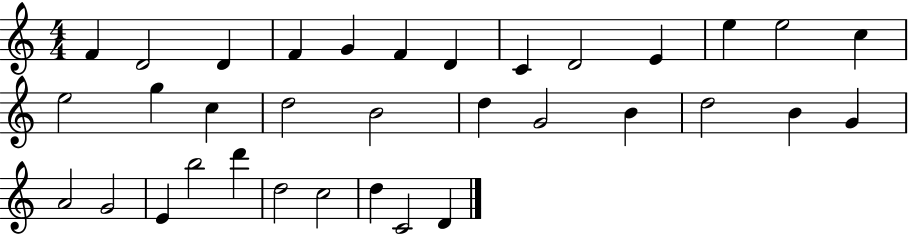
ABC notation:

X:1
T:
M:4/4
L:1/8
K:C
F2 D4 D2 | F2 G2 F2 D2 | C2 D4 E2 | e2 e4 c2 |
e4 g2 c2 | d4 B4 | d2 G4 B2 | d4 B2 G2 |
A4 G4 | E2 b4 d'2 | d4 c4 | d2 C4 D2 |]